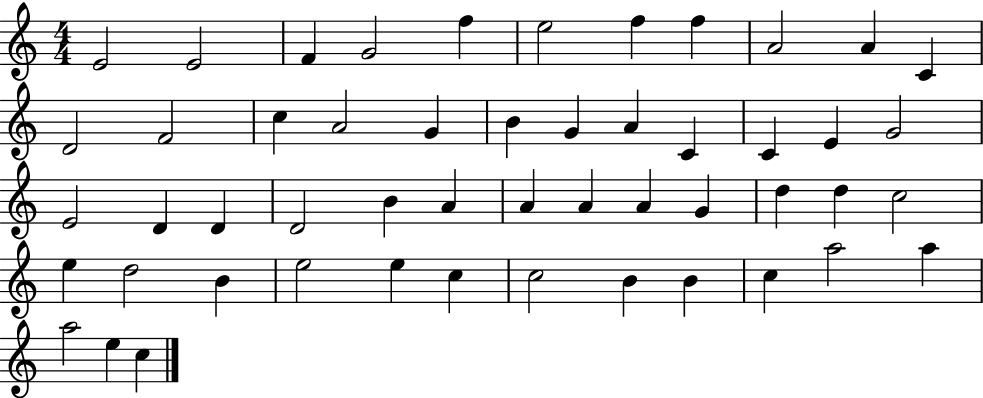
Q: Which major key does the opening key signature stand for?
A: C major